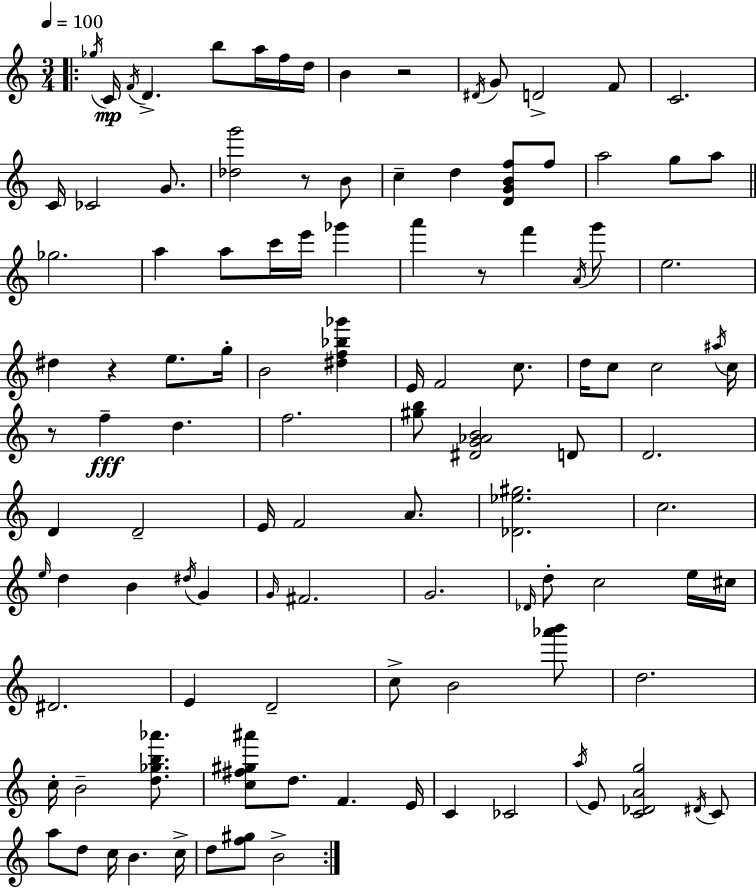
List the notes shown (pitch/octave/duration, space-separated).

{Gb5/s} C4/s {F4/s} D4/q. B5/e A5/s F5/s D5/s B4/q R/h {D#4/s} G4/e D4/h F4/e C4/h. C4/s Cb4/h G4/e. [Db5,G6]/h R/e B4/e C5/q D5/q [D4,G4,B4,F5]/e F5/e A5/h G5/e A5/e Gb5/h. A5/q A5/e C6/s E6/s Gb6/q A6/q R/e F6/q {A4/s} G6/e E5/h. D#5/q R/q E5/e. G5/s B4/h [D#5,F5,Bb5,Gb6]/q E4/s F4/h C5/e. D5/s C5/e C5/h {A#5/s} C5/s R/e F5/q D5/q. F5/h. [G#5,B5]/e [D#4,G4,Ab4,B4]/h D4/e D4/h. D4/q D4/h E4/s F4/h A4/e. [Db4,Eb5,G#5]/h. C5/h. {E5/s} D5/q B4/q {D#5/s} G4/q {G4/s} F#4/h. G4/h. {Db4/s} D5/e C5/h E5/s C#5/s D#4/h. E4/q D4/h C5/e B4/h [Ab6,B6]/e D5/h. C5/s B4/h [D5,Gb5,B5,Ab6]/e. [C5,F#5,G#5,A#6]/e D5/e. F4/q. E4/s C4/q Cb4/h {A5/s} E4/e [C4,Db4,A4,G5]/h {D#4/s} C4/e A5/e D5/e C5/s B4/q. C5/s D5/e [F5,G#5]/e B4/h